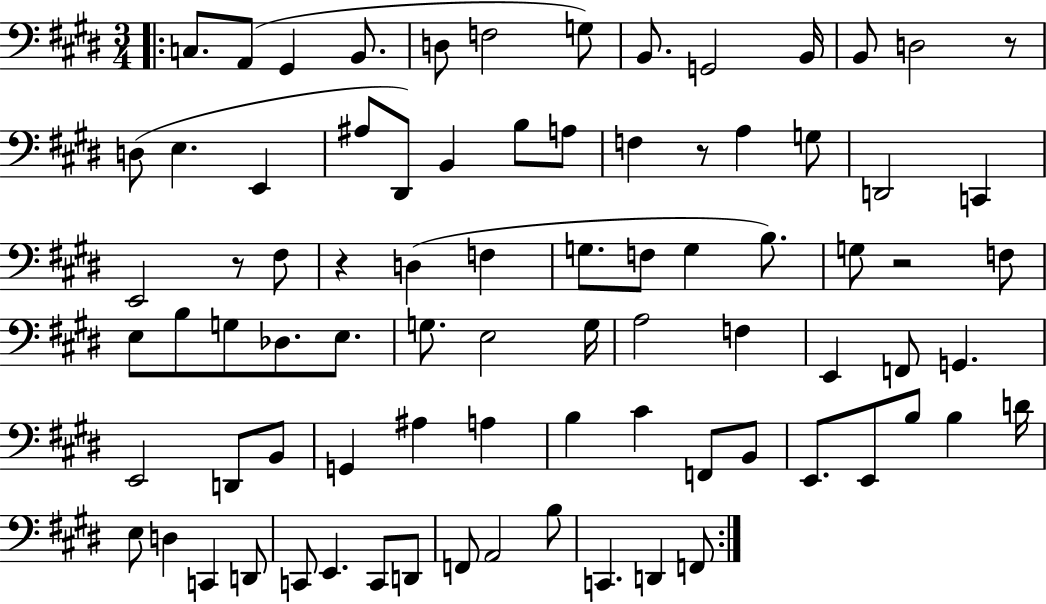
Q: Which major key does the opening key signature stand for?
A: E major